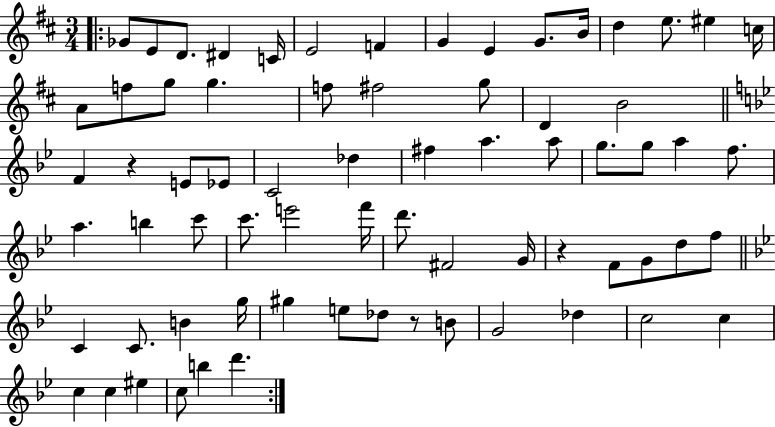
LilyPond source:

{
  \clef treble
  \numericTimeSignature
  \time 3/4
  \key d \major
  \repeat volta 2 { \bar ".|:" ges'8 e'8 d'8. dis'4 c'16 | e'2 f'4 | g'4 e'4 g'8. b'16 | d''4 e''8. eis''4 c''16 | \break a'8 f''8 g''8 g''4. | f''8 fis''2 g''8 | d'4 b'2 | \bar "||" \break \key bes \major f'4 r4 e'8 ees'8 | c'2 des''4 | fis''4 a''4. a''8 | g''8. g''8 a''4 f''8. | \break a''4. b''4 c'''8 | c'''8. e'''2 f'''16 | d'''8. fis'2 g'16 | r4 f'8 g'8 d''8 f''8 | \break \bar "||" \break \key g \minor c'4 c'8. b'4 g''16 | gis''4 e''8 des''8 r8 b'8 | g'2 des''4 | c''2 c''4 | \break c''4 c''4 eis''4 | c''8 b''4 d'''4. | }
}